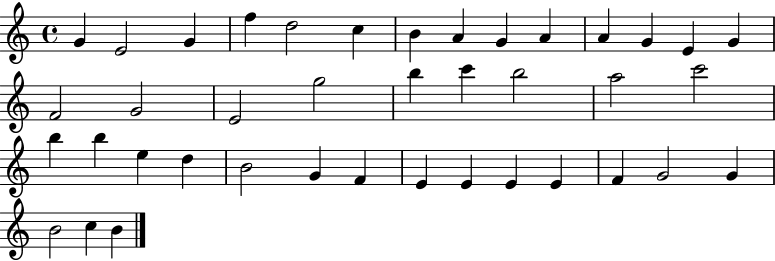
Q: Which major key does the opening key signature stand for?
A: C major